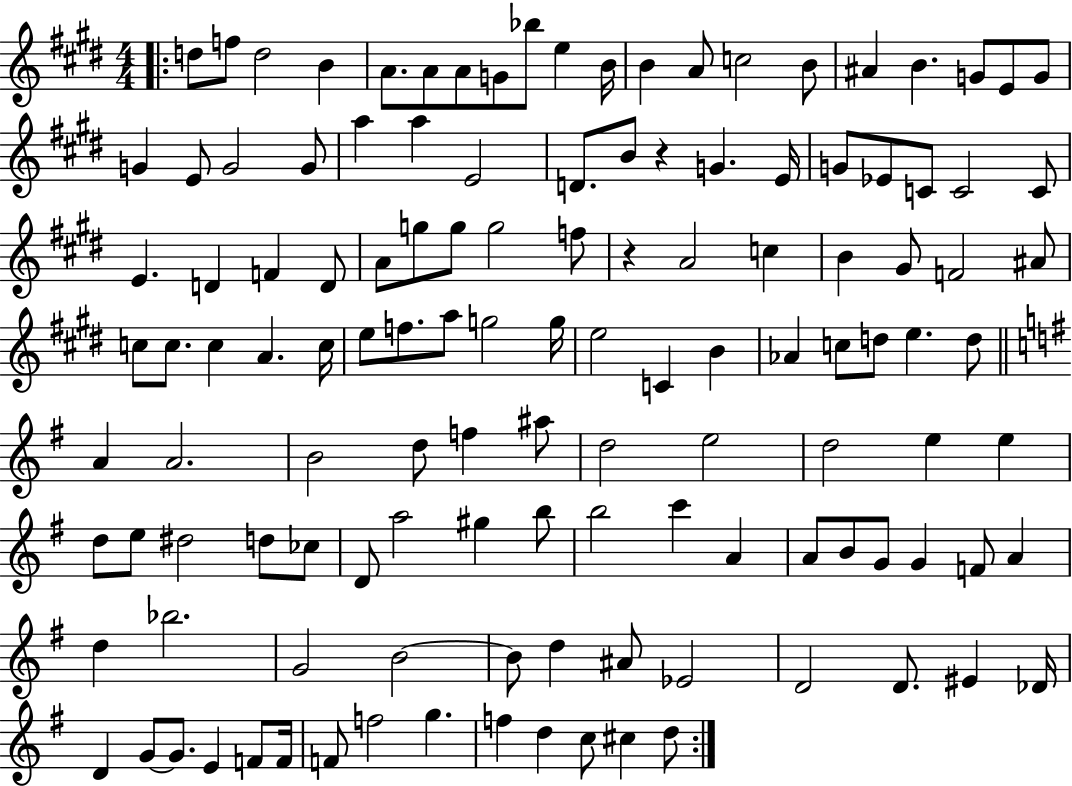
{
  \clef treble
  \numericTimeSignature
  \time 4/4
  \key e \major
  \repeat volta 2 { \bar ".|:" d''8 f''8 d''2 b'4 | a'8. a'8 a'8 g'8 bes''8 e''4 b'16 | b'4 a'8 c''2 b'8 | ais'4 b'4. g'8 e'8 g'8 | \break g'4 e'8 g'2 g'8 | a''4 a''4 e'2 | d'8. b'8 r4 g'4. e'16 | g'8 ees'8 c'8 c'2 c'8 | \break e'4. d'4 f'4 d'8 | a'8 g''8 g''8 g''2 f''8 | r4 a'2 c''4 | b'4 gis'8 f'2 ais'8 | \break c''8 c''8. c''4 a'4. c''16 | e''8 f''8. a''8 g''2 g''16 | e''2 c'4 b'4 | aes'4 c''8 d''8 e''4. d''8 | \break \bar "||" \break \key e \minor a'4 a'2. | b'2 d''8 f''4 ais''8 | d''2 e''2 | d''2 e''4 e''4 | \break d''8 e''8 dis''2 d''8 ces''8 | d'8 a''2 gis''4 b''8 | b''2 c'''4 a'4 | a'8 b'8 g'8 g'4 f'8 a'4 | \break d''4 bes''2. | g'2 b'2~ | b'8 d''4 ais'8 ees'2 | d'2 d'8. eis'4 des'16 | \break d'4 g'8~ g'8. e'4 f'8 f'16 | f'8 f''2 g''4. | f''4 d''4 c''8 cis''4 d''8 | }
}